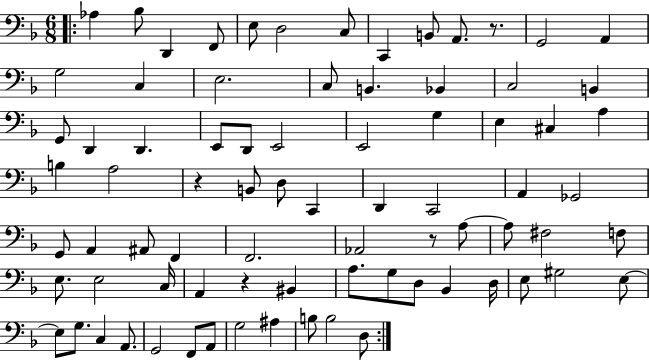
Ab3/q Bb3/e D2/q F2/e E3/e D3/h C3/e C2/q B2/e A2/e. R/e. G2/h A2/q G3/h C3/q E3/h. C3/e B2/q. Bb2/q C3/h B2/q G2/e D2/q D2/q. E2/e D2/e E2/h E2/h G3/q E3/q C#3/q A3/q B3/q A3/h R/q B2/e D3/e C2/q D2/q C2/h A2/q Gb2/h G2/e A2/q A#2/e F2/q F2/h. Ab2/h R/e A3/e A3/e F#3/h F3/e E3/e. E3/h C3/s A2/q R/q B#2/q A3/e. G3/e D3/e Bb2/q D3/s E3/e G#3/h E3/e E3/e G3/e. C3/q A2/e. G2/h F2/e A2/e G3/h A#3/q B3/e B3/h D3/e